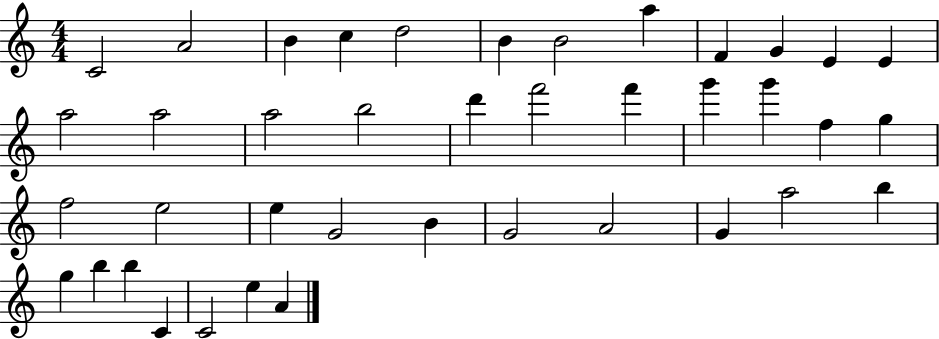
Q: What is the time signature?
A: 4/4